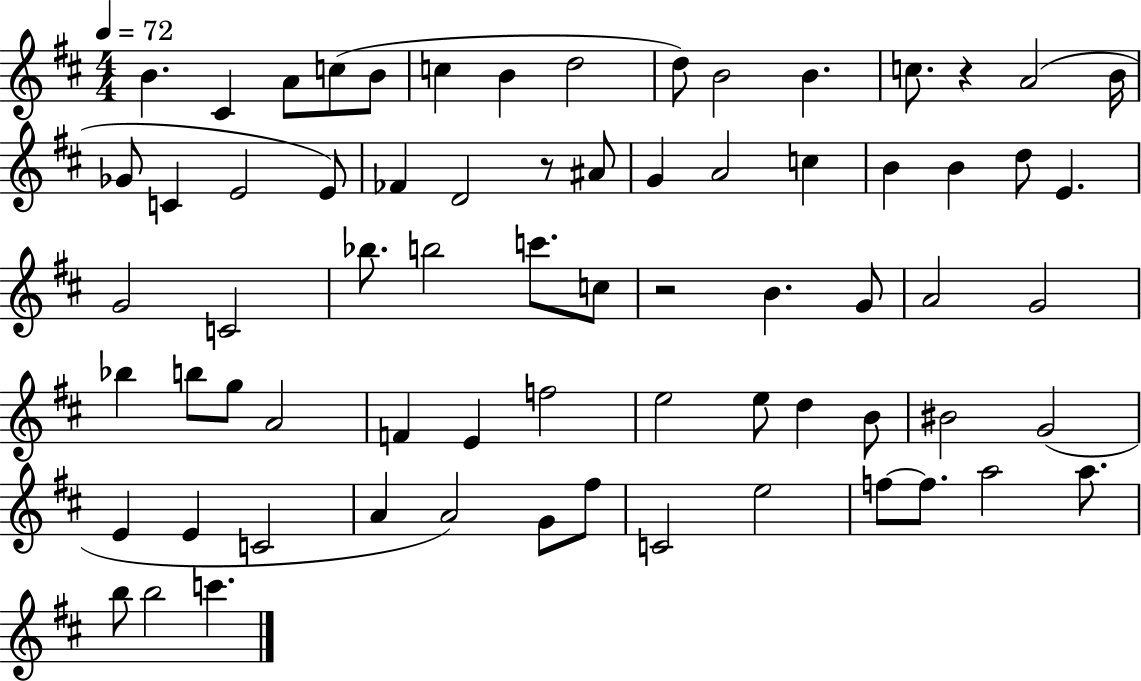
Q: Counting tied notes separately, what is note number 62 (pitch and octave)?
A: F5